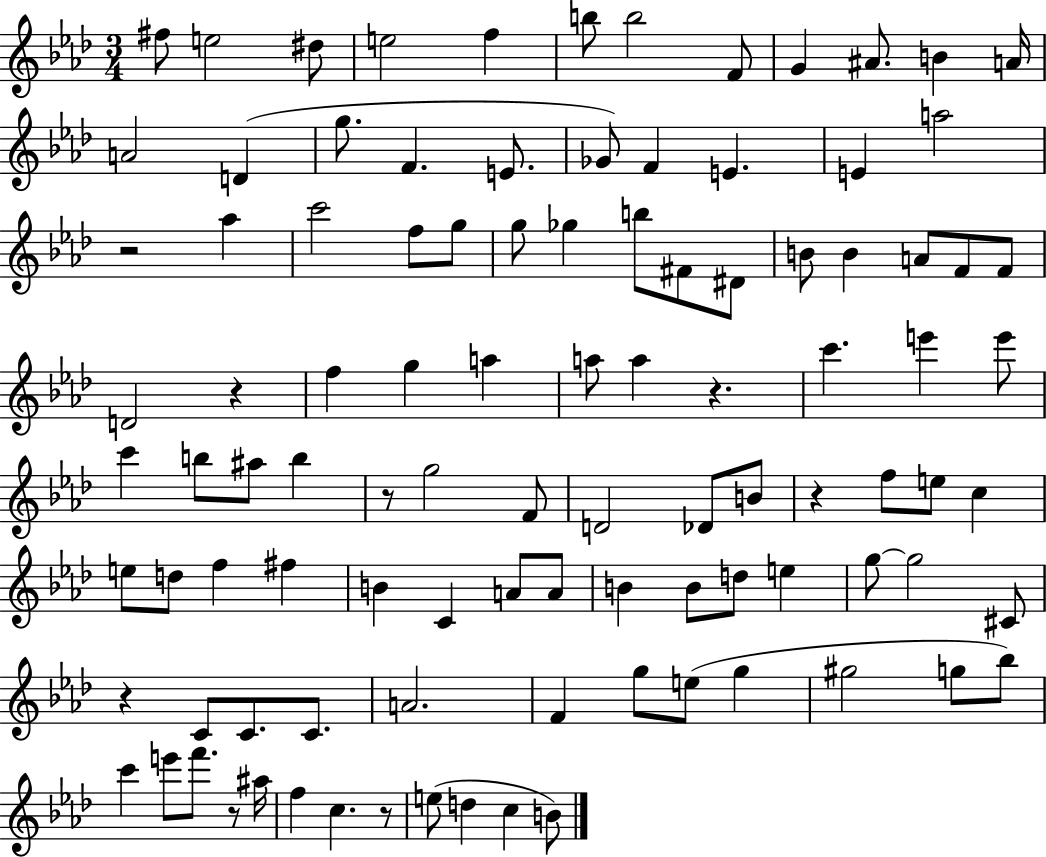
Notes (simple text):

F#5/e E5/h D#5/e E5/h F5/q B5/e B5/h F4/e G4/q A#4/e. B4/q A4/s A4/h D4/q G5/e. F4/q. E4/e. Gb4/e F4/q E4/q. E4/q A5/h R/h Ab5/q C6/h F5/e G5/e G5/e Gb5/q B5/e F#4/e D#4/e B4/e B4/q A4/e F4/e F4/e D4/h R/q F5/q G5/q A5/q A5/e A5/q R/q. C6/q. E6/q E6/e C6/q B5/e A#5/e B5/q R/e G5/h F4/e D4/h Db4/e B4/e R/q F5/e E5/e C5/q E5/e D5/e F5/q F#5/q B4/q C4/q A4/e A4/e B4/q B4/e D5/e E5/q G5/e G5/h C#4/e R/q C4/e C4/e. C4/e. A4/h. F4/q G5/e E5/e G5/q G#5/h G5/e Bb5/e C6/q E6/e F6/e. R/e A#5/s F5/q C5/q. R/e E5/e D5/q C5/q B4/e